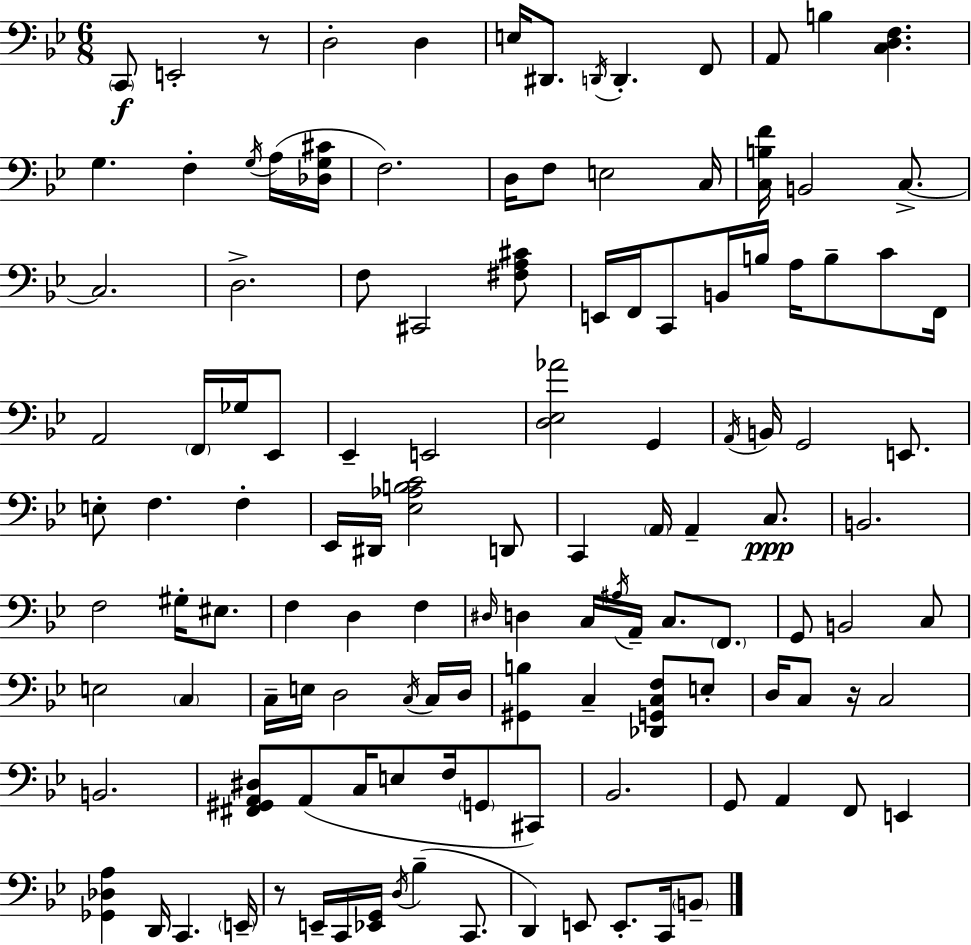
C2/e E2/h R/e D3/h D3/q E3/s D#2/e. {D2/s} D2/q. F2/e A2/e B3/q [C3,D3,F3]/q. G3/q. F3/q {G3/s} A3/s [Db3,G3,C#4]/s F3/h. D3/s F3/e E3/h C3/s [C3,B3,F4]/s B2/h C3/e. C3/h. D3/h. F3/e C#2/h [F#3,A3,C#4]/e E2/s F2/s C2/e B2/s B3/s A3/s B3/e C4/e F2/s A2/h F2/s Gb3/s Eb2/e Eb2/q E2/h [D3,Eb3,Ab4]/h G2/q {A2/s} B2/s G2/h E2/e. E3/e F3/q. F3/q Eb2/s D#2/s [Eb3,Ab3,B3,C4]/h D2/e C2/q A2/s A2/q C3/e. B2/h. F3/h G#3/s E#3/e. F3/q D3/q F3/q {D#3/s} D3/q C3/s {A#3/s} A2/s C3/e. F2/e. G2/e B2/h C3/e E3/h C3/q C3/s E3/s D3/h {C3/s} C3/s D3/s [G#2,B3]/q C3/q [Db2,G2,C3,F3]/e E3/e D3/s C3/e R/s C3/h B2/h. [F#2,G#2,A2,D#3]/e A2/e C3/s E3/e F3/s G2/e C#2/e Bb2/h. G2/e A2/q F2/e E2/q [Gb2,Db3,A3]/q D2/s C2/q. E2/s R/e E2/s C2/s [Eb2,G2]/s {D3/s} Bb3/q C2/e. D2/q E2/e E2/e. C2/s B2/e